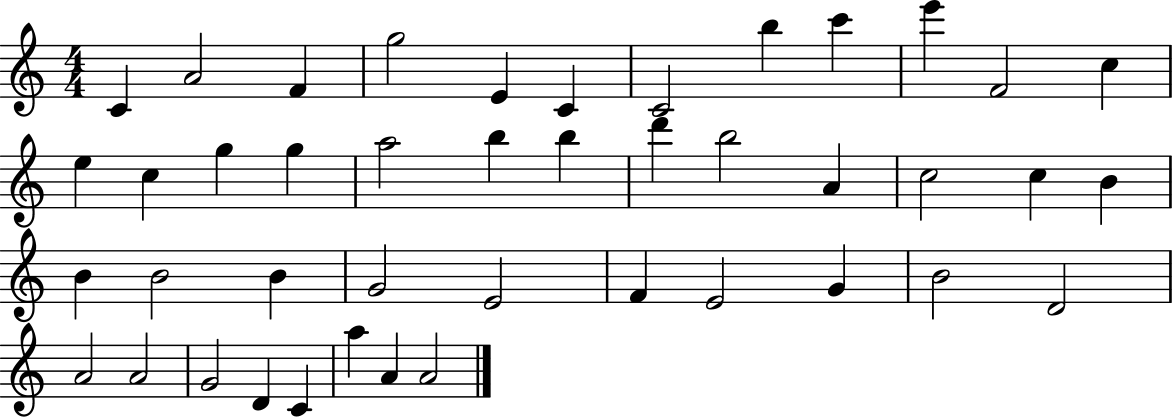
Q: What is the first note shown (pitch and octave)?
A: C4